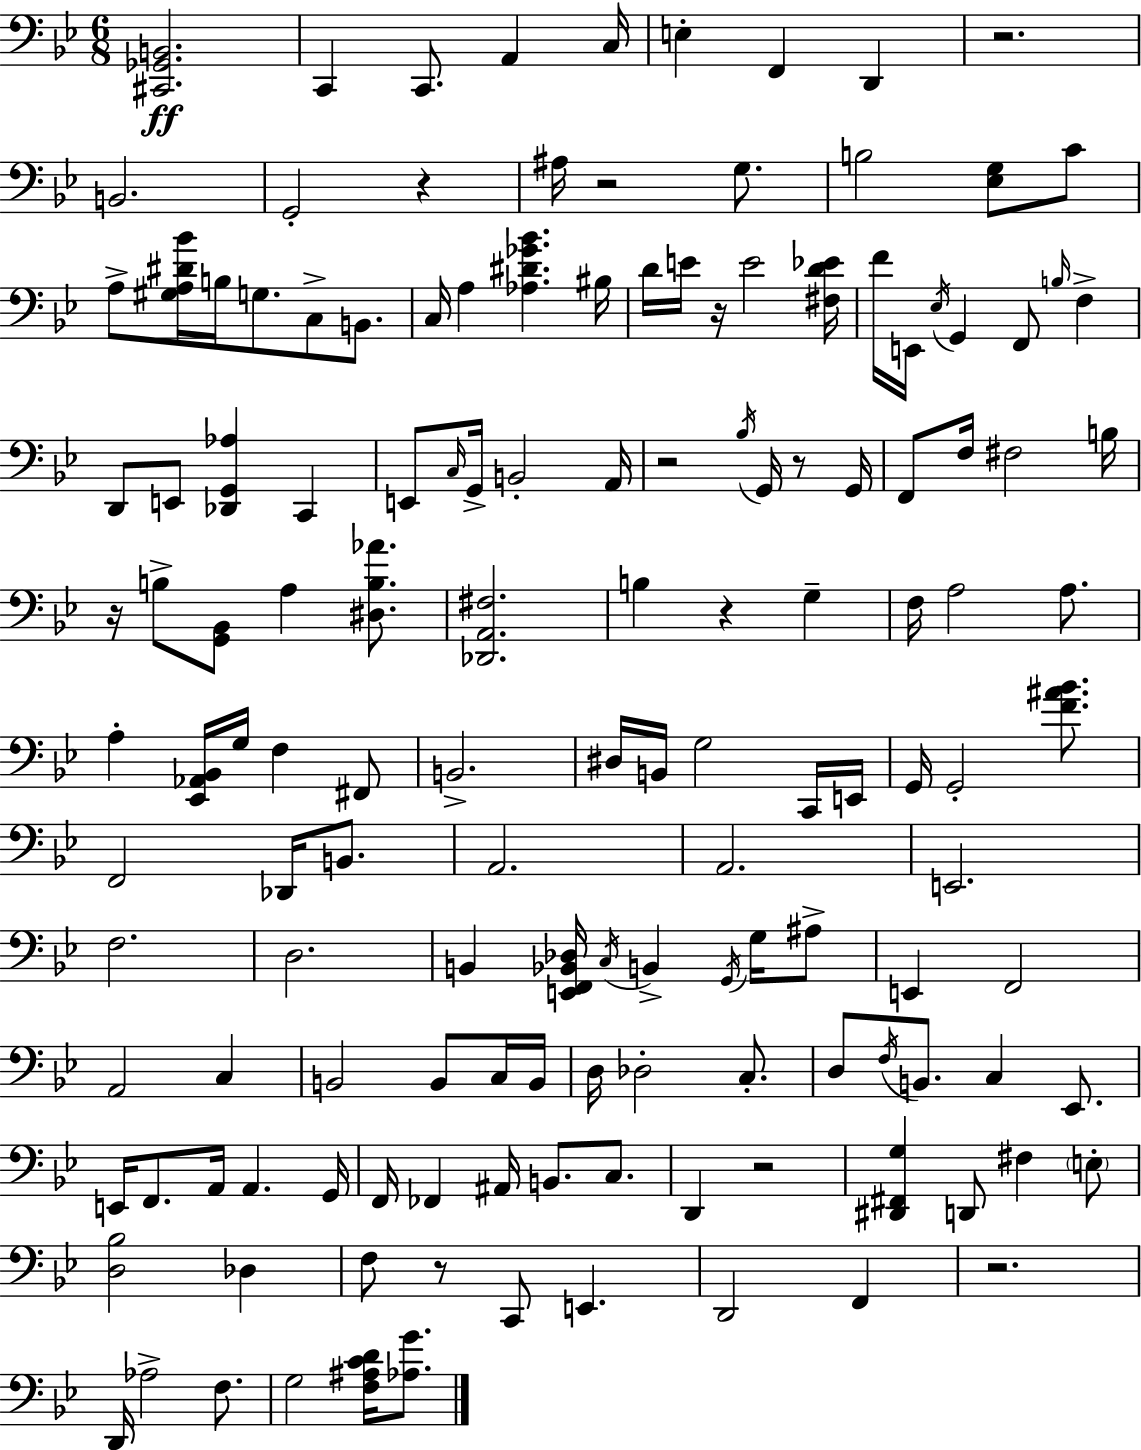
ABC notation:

X:1
T:
M:6/8
L:1/8
K:Gm clef=bass
!ff![^C,,_G,,=B,,]6 | C,,2 C,,3/2 A,,2 C,/2 | .=E,2 F,,2 D,,2 | z6 |
=B,,6 | .G,,4 z2 | ^A,/2 z4 G,3/2 | =B,4 [E,G,] C |
!accent!A, [^G,A,^DB]/2 =B,/2 =G,3/2 !accent!C, =B,,3/2 | C,/2 A,2 [_A,^D_GB]3 ^B,/2 | D/2 =E/2 z/2 =E4 [^F,D_E]/2 | F/2 =E,,/2 {/_E,/2} G,,2 F,, {=B,/2} !accent!F,2 |
D,, =E,, [_D,,G,,_A,]2 C,,2 | =E,, {C,/2} !accent!G,,/2 .=B,,4 A,,/2 | z4 {/B,/2} G,,/2 z G,,/2 | F,, F,/2 ^F,4 =B,/2 |
z/2 !accent!=B, [G,,_B,,] A,2 [^D,=B,_A]3/2 | [_D,,A,,^F,]6 | =B,2 z2 !tenuto!G,2 | F,/2 A,4 A,3/2 |
.A,2 [E,,_A,,B,,]/2 G,/2 F,2 ^F,, | !accent!=B,,6 | ^D,/2 =B,,/2 G,4 C,,/2 =E,,/2 | G,,/2 .G,,4 [F^AB]3/2 |
F,,4 _D,,/2 =B,,3/2 | A,,6 | A,,6 | =E,,6 |
F,6 | D,6 | =B,,2 [=E,,F,,_B,,_D,]/2 {/C,/2} !accent!=B,,2 {/G,,/2} G,/2 !accent!^A, | =E,,2 F,,4 |
A,,4 C,2 | =B,,4 =B,, C,/2 =B,,/2 | D,/2 ._D,4 .C,3/2 | D, {/F,/2} =B,,3/2 C,2 E,,3/2 |
=E,,/2 F,,3/2 A,,/2 A,,3 G,,/2 | F,,/2 _F,,2 ^A,,/2 =B,,3/2 C,3/2 | D,,2 z4 | [^D,,^F,,G,]2 =D,, ^F,2 .=E, |
[D,B,]4 _D,2 | F, z C,, =E,,3 | D,,4 F,,2 | z6 |
D,,/2 !accent!_A,4 F,3/2 | G,4 [F,^A,CD]/2 [_A,G]3/2 |]